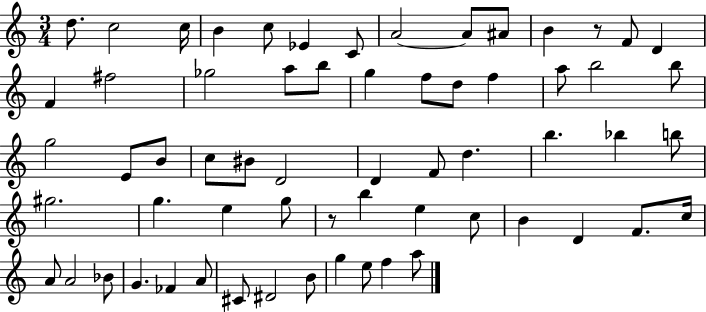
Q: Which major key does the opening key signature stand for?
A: C major